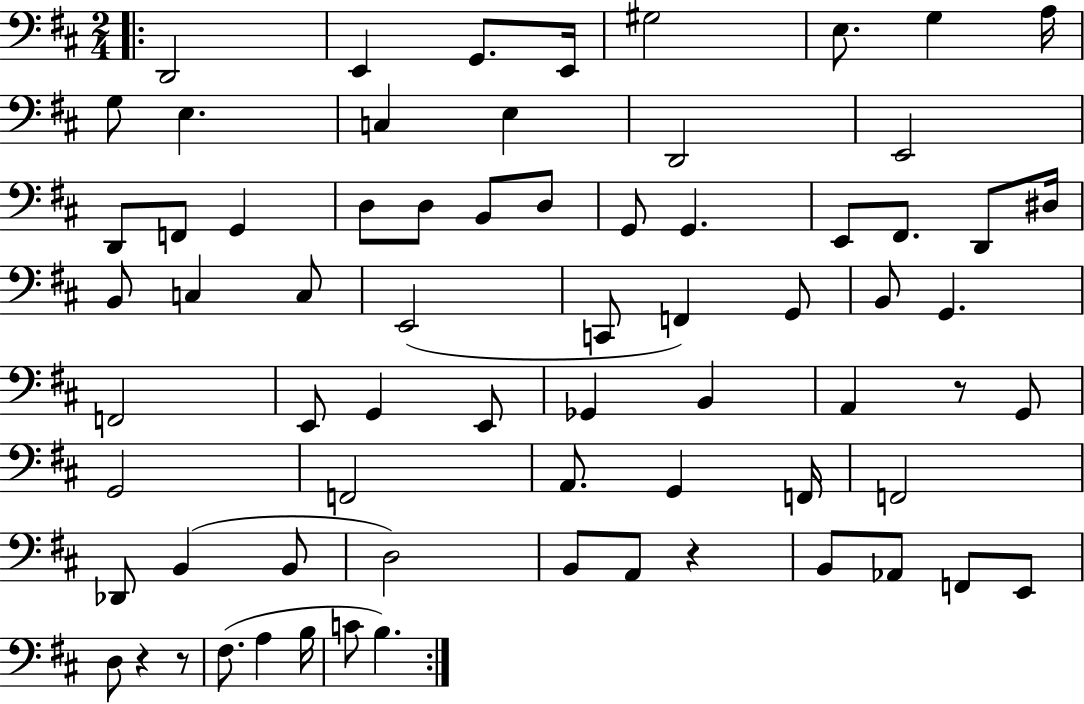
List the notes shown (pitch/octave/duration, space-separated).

D2/h E2/q G2/e. E2/s G#3/h E3/e. G3/q A3/s G3/e E3/q. C3/q E3/q D2/h E2/h D2/e F2/e G2/q D3/e D3/e B2/e D3/e G2/e G2/q. E2/e F#2/e. D2/e D#3/s B2/e C3/q C3/e E2/h C2/e F2/q G2/e B2/e G2/q. F2/h E2/e G2/q E2/e Gb2/q B2/q A2/q R/e G2/e G2/h F2/h A2/e. G2/q F2/s F2/h Db2/e B2/q B2/e D3/h B2/e A2/e R/q B2/e Ab2/e F2/e E2/e D3/e R/q R/e F#3/e. A3/q B3/s C4/e B3/q.